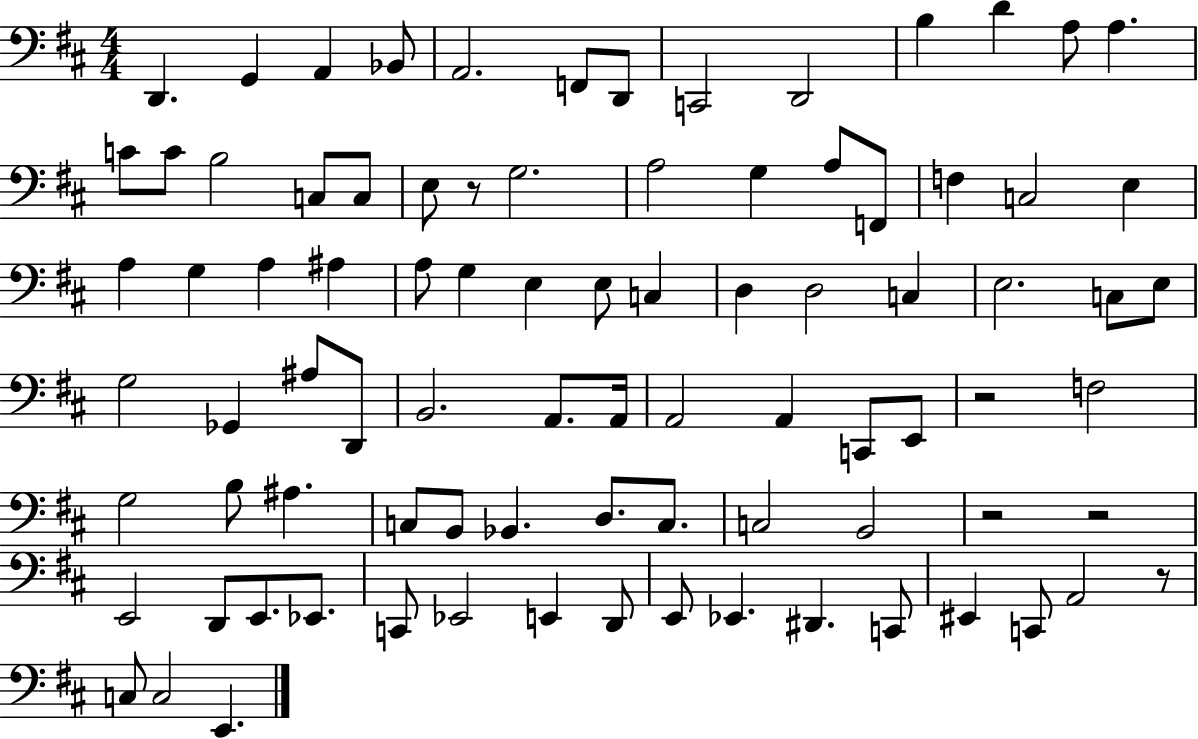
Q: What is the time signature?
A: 4/4